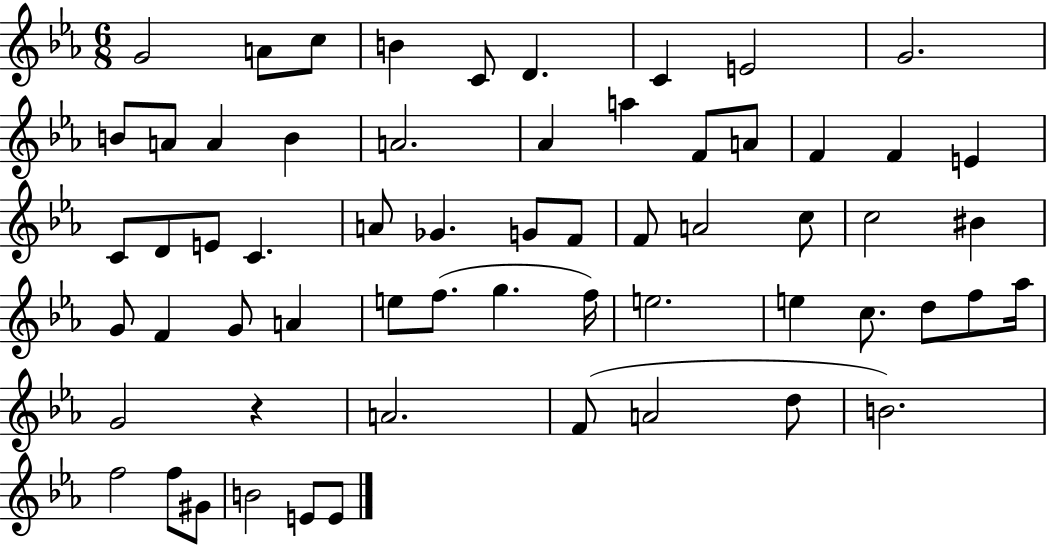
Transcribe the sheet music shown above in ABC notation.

X:1
T:
M:6/8
L:1/8
K:Eb
G4 =A c | =B2 C D3 | C2 =E4 | G6 |
=B =A =A2 =B2 | =A6 | A2 =a2 F =A | F2 F2 =E2 |
C D =E C3 | =A _G3 =G F | F =A4 c | c4 ^B2 |
G F2 G =A2 | =e (f3/2 g3 f/2) | =e6 | =e2 c3/2 d f a/2 |
G4 z2 | =A6 | (F =A4 d | =B6) |
f4 f ^G | =B4 =E =E |]